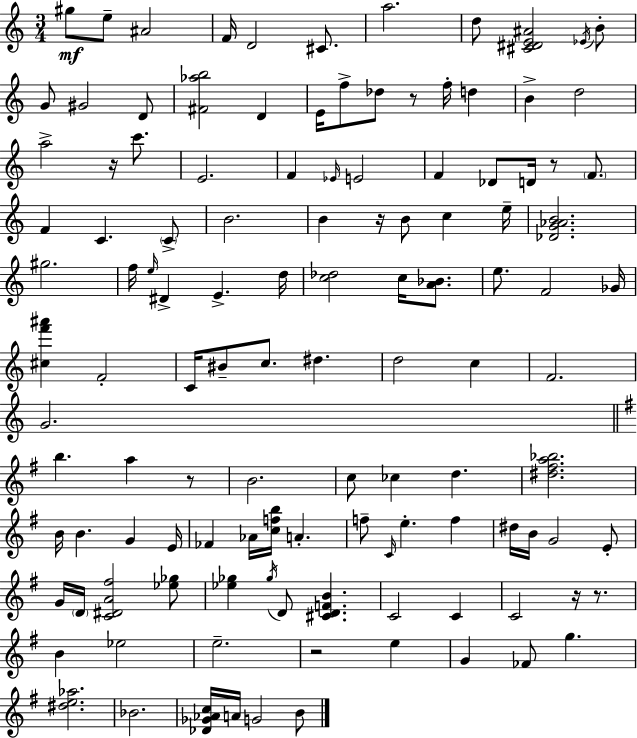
X:1
T:
M:3/4
L:1/8
K:Am
!mf!^g !tenuto!e ^A4 | F/2 D4 ^C3/2 | a6 | d [^C^DE^A]4 {/_E/2} .B |
G ^G4 D | [^F_ab]4 D2 | E/2 !accent!f _d z .f/2 =d2 | !accent!B2 d4 |
!accent!a4 z/2 c'3/2 | E6 | F2 {_E/2} =E4 | F2 _D =D/2 z F3/2 |
F2 C3 !accent!C | B6 | B2 z/2 B c2 !tenuto!e/2 | [_DG_AB]6 |
^g6 | f/2 {e/2} !accent!^D2 !accent!E3 =d/2 | [c_d]4 c/2 [A_B]3/2 | e3/2 F4 _G/2 |
[^cf'^a']2 .F4 | C/2 !tenuto!^B c3/2 ^d3 | d4 c2 | F6 |
G6 ||
K:G
b3 a2 z | B6 | c _c2 d3 | [^dfa_b]6 |
B/2 B3 G2 E/2 | _F2 _A/2 [c=fb]/2 .=A3 | !tenuto!=f {C/2} .e3 =f2 | ^d/2 B/2 G4 .E |
G/2 D/2 [C^DAf]4 [_e_g] | [_e_g]2 {/_g/2} D [^CD=FB]3 | C4 C2 | C4 z/2 z3/2 |
B2 _e4 | !tenuto!e6 | z4 e2 | G2 _F g3 |
[^de_a]6 | _B6 | [_D_G_Ac]/2 =A/2 =G4 B |]